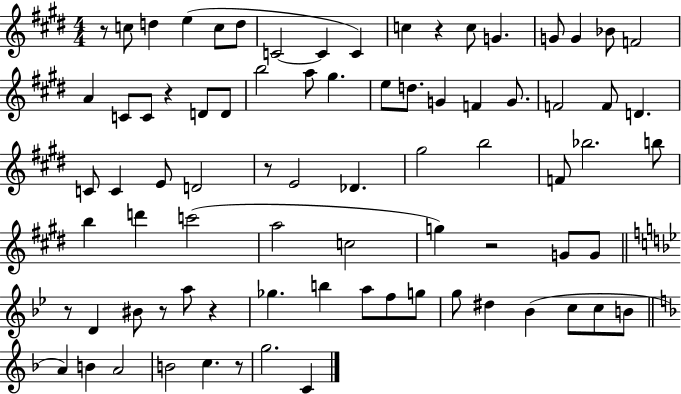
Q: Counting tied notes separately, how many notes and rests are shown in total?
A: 80